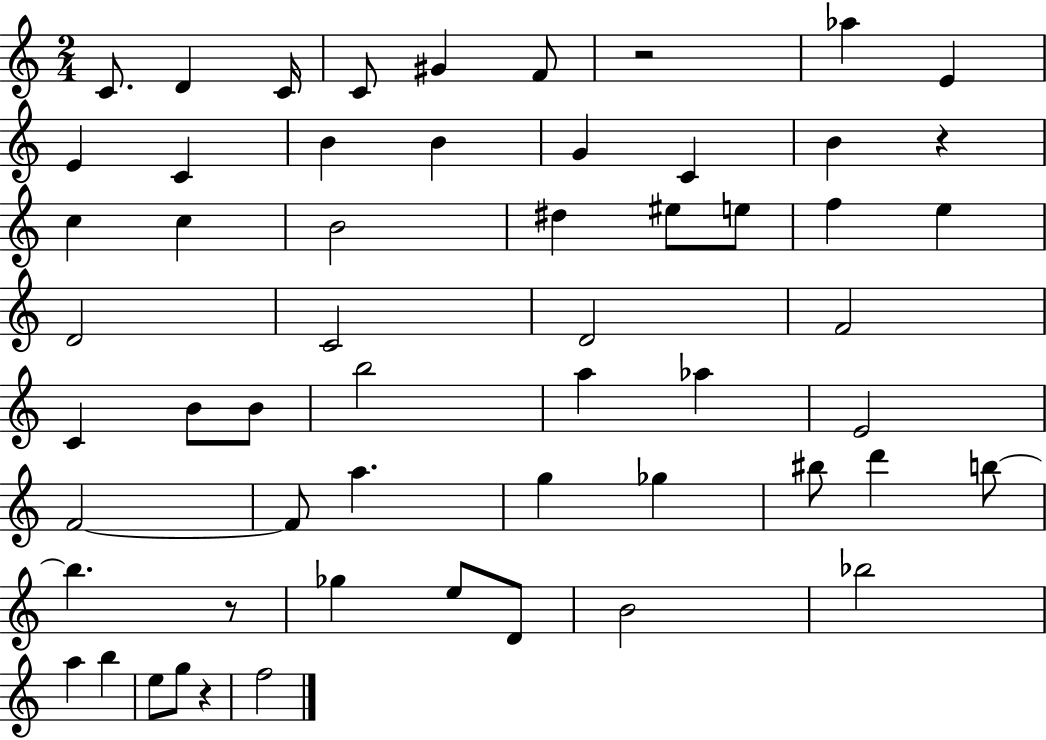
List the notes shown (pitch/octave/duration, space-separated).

C4/e. D4/q C4/s C4/e G#4/q F4/e R/h Ab5/q E4/q E4/q C4/q B4/q B4/q G4/q C4/q B4/q R/q C5/q C5/q B4/h D#5/q E#5/e E5/e F5/q E5/q D4/h C4/h D4/h F4/h C4/q B4/e B4/e B5/h A5/q Ab5/q E4/h F4/h F4/e A5/q. G5/q Gb5/q B#5/e D6/q B5/e B5/q. R/e Gb5/q E5/e D4/e B4/h Bb5/h A5/q B5/q E5/e G5/e R/q F5/h